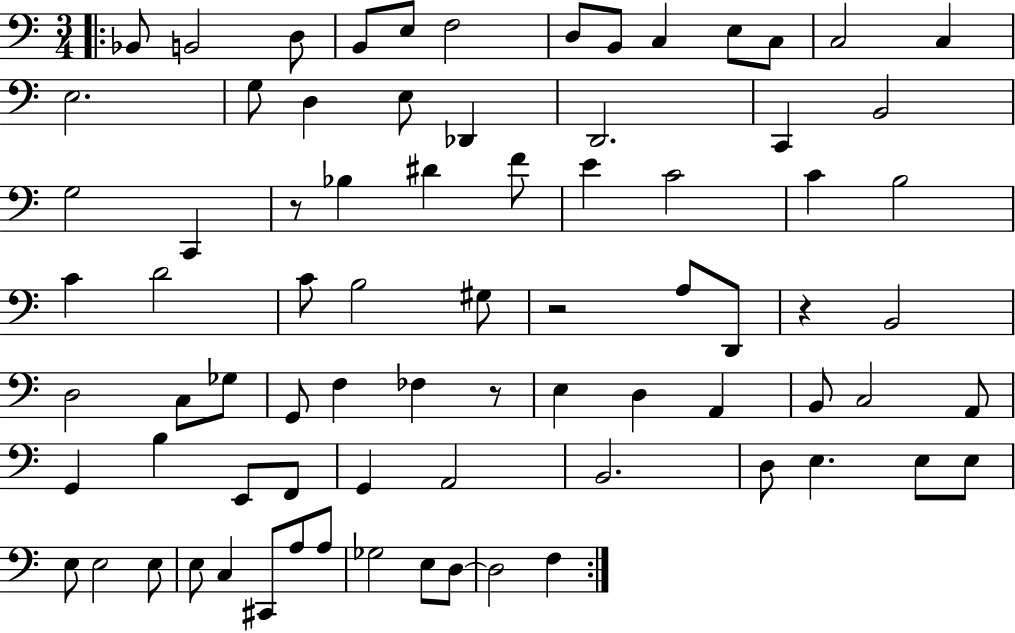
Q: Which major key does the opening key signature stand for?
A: C major